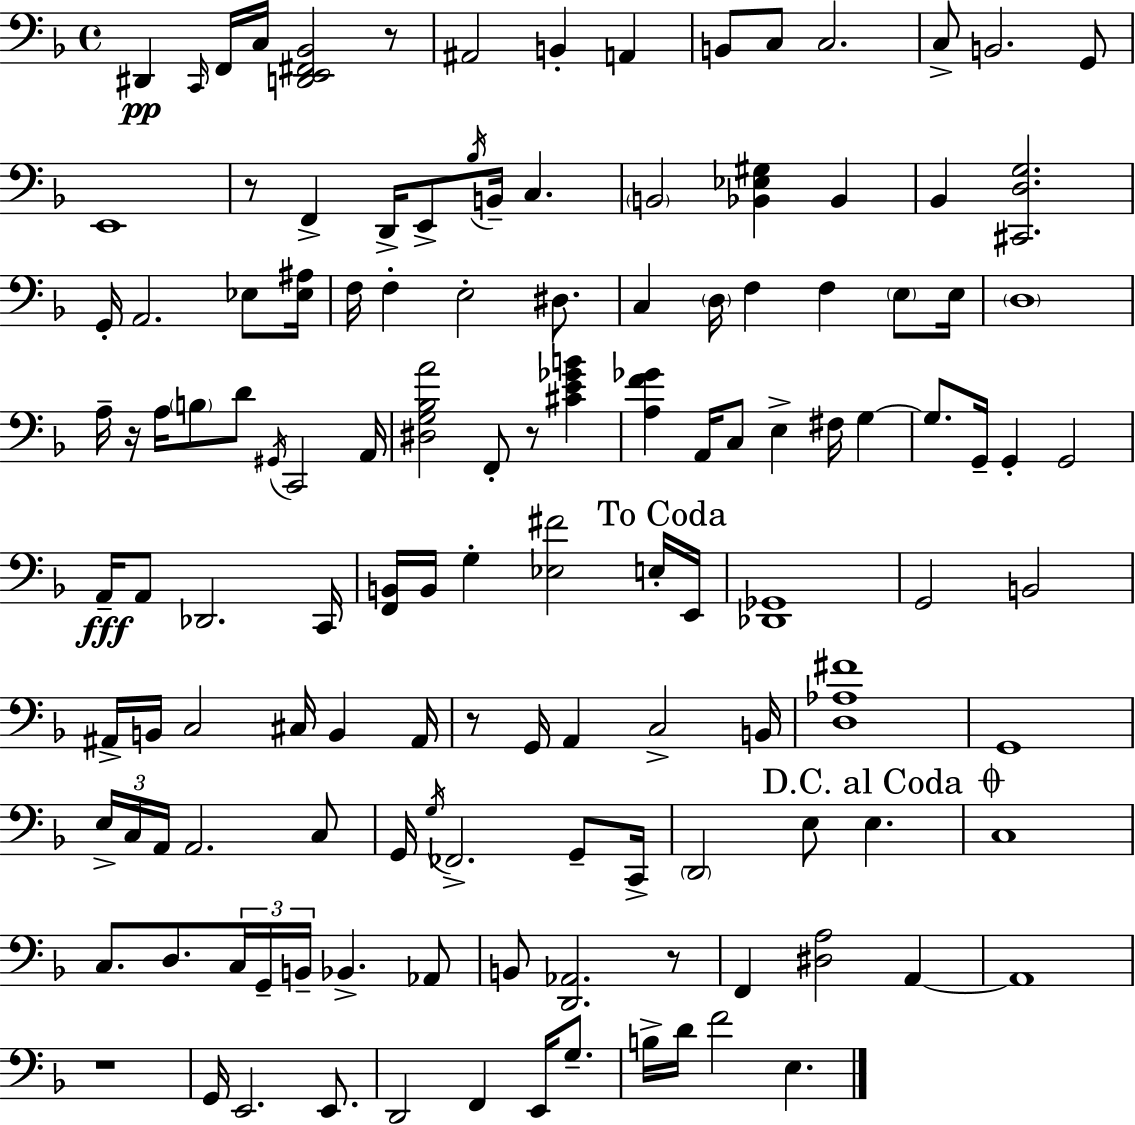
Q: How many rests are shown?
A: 7